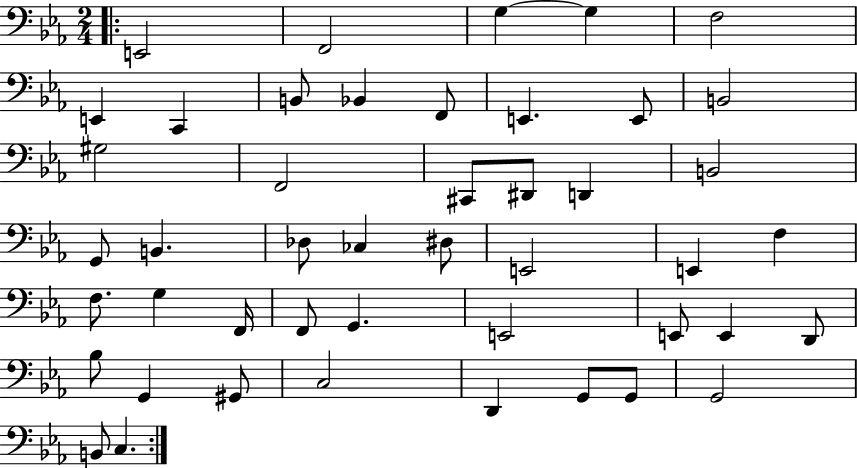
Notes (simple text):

E2/h F2/h G3/q G3/q F3/h E2/q C2/q B2/e Bb2/q F2/e E2/q. E2/e B2/h G#3/h F2/h C#2/e D#2/e D2/q B2/h G2/e B2/q. Db3/e Cb3/q D#3/e E2/h E2/q F3/q F3/e. G3/q F2/s F2/e G2/q. E2/h E2/e E2/q D2/e Bb3/e G2/q G#2/e C3/h D2/q G2/e G2/e G2/h B2/e C3/q.